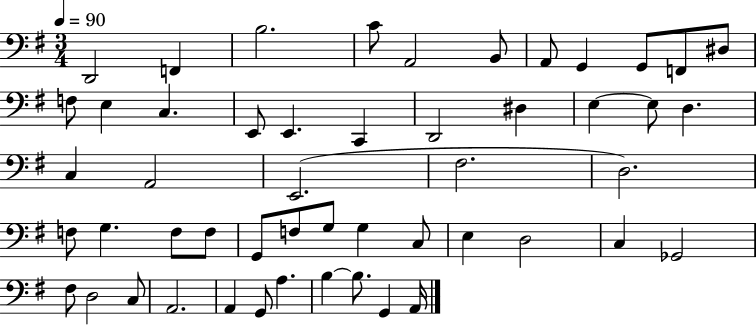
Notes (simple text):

D2/h F2/q B3/h. C4/e A2/h B2/e A2/e G2/q G2/e F2/e D#3/e F3/e E3/q C3/q. E2/e E2/q. C2/q D2/h D#3/q E3/q E3/e D3/q. C3/q A2/h E2/h. F#3/h. D3/h. F3/e G3/q. F3/e F3/e G2/e F3/e G3/e G3/q C3/e E3/q D3/h C3/q Gb2/h F#3/e D3/h C3/e A2/h. A2/q G2/e A3/q. B3/q B3/e. G2/q A2/s